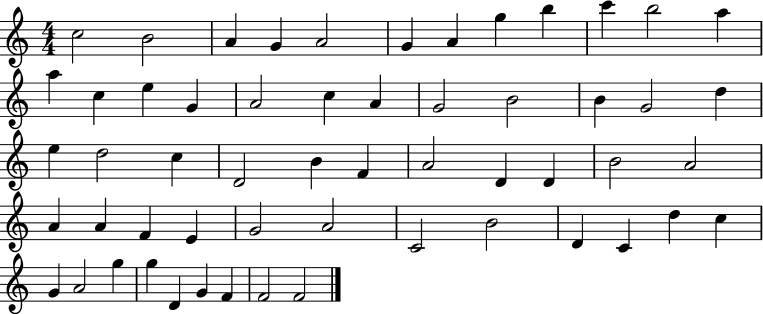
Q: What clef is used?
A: treble